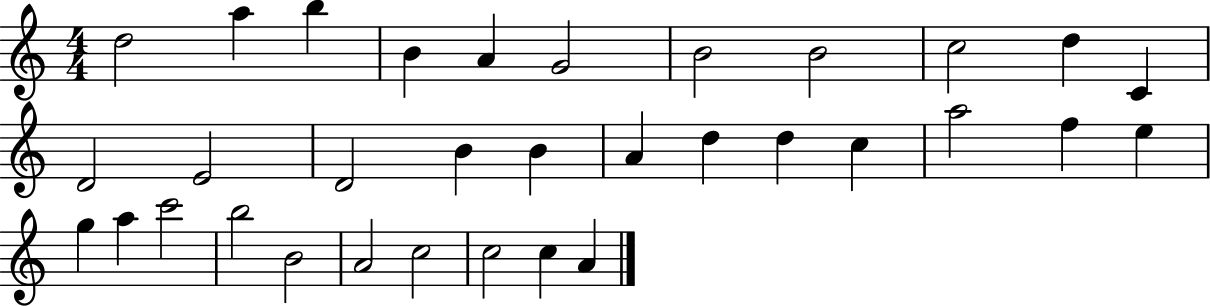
D5/h A5/q B5/q B4/q A4/q G4/h B4/h B4/h C5/h D5/q C4/q D4/h E4/h D4/h B4/q B4/q A4/q D5/q D5/q C5/q A5/h F5/q E5/q G5/q A5/q C6/h B5/h B4/h A4/h C5/h C5/h C5/q A4/q